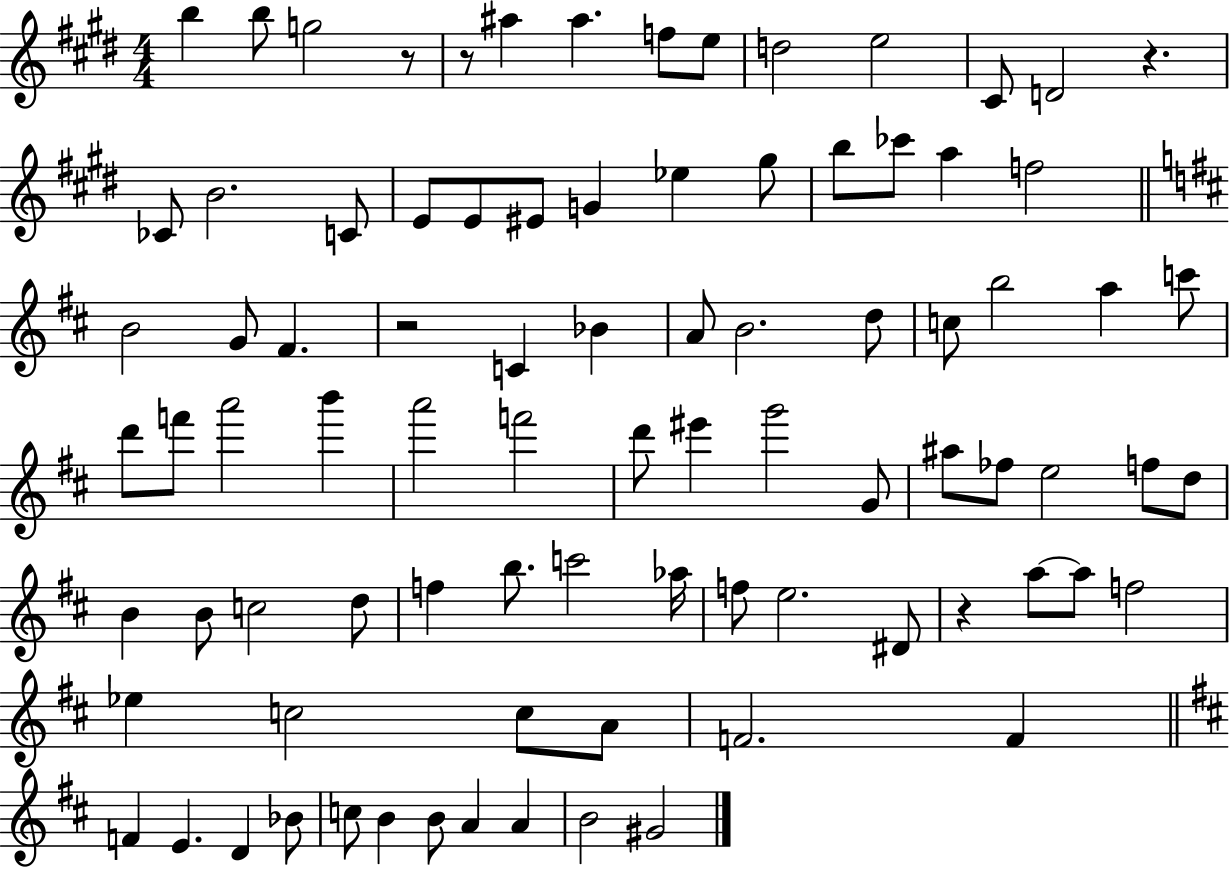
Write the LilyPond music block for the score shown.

{
  \clef treble
  \numericTimeSignature
  \time 4/4
  \key e \major
  b''4 b''8 g''2 r8 | r8 ais''4 ais''4. f''8 e''8 | d''2 e''2 | cis'8 d'2 r4. | \break ces'8 b'2. c'8 | e'8 e'8 eis'8 g'4 ees''4 gis''8 | b''8 ces'''8 a''4 f''2 | \bar "||" \break \key b \minor b'2 g'8 fis'4. | r2 c'4 bes'4 | a'8 b'2. d''8 | c''8 b''2 a''4 c'''8 | \break d'''8 f'''8 a'''2 b'''4 | a'''2 f'''2 | d'''8 eis'''4 g'''2 g'8 | ais''8 fes''8 e''2 f''8 d''8 | \break b'4 b'8 c''2 d''8 | f''4 b''8. c'''2 aes''16 | f''8 e''2. dis'8 | r4 a''8~ a''8 f''2 | \break ees''4 c''2 c''8 a'8 | f'2. f'4 | \bar "||" \break \key d \major f'4 e'4. d'4 bes'8 | c''8 b'4 b'8 a'4 a'4 | b'2 gis'2 | \bar "|."
}